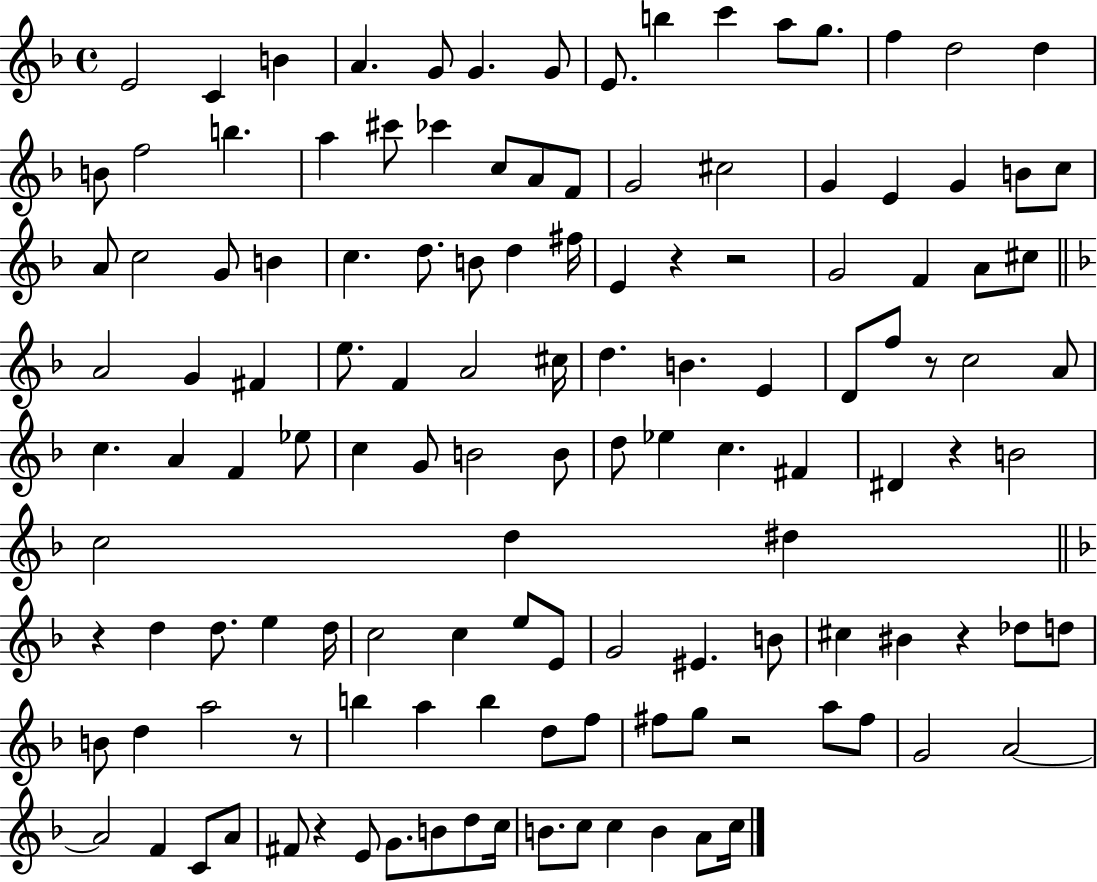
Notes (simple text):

E4/h C4/q B4/q A4/q. G4/e G4/q. G4/e E4/e. B5/q C6/q A5/e G5/e. F5/q D5/h D5/q B4/e F5/h B5/q. A5/q C#6/e Cb6/q C5/e A4/e F4/e G4/h C#5/h G4/q E4/q G4/q B4/e C5/e A4/e C5/h G4/e B4/q C5/q. D5/e. B4/e D5/q F#5/s E4/q R/q R/h G4/h F4/q A4/e C#5/e A4/h G4/q F#4/q E5/e. F4/q A4/h C#5/s D5/q. B4/q. E4/q D4/e F5/e R/e C5/h A4/e C5/q. A4/q F4/q Eb5/e C5/q G4/e B4/h B4/e D5/e Eb5/q C5/q. F#4/q D#4/q R/q B4/h C5/h D5/q D#5/q R/q D5/q D5/e. E5/q D5/s C5/h C5/q E5/e E4/e G4/h E#4/q. B4/e C#5/q B#4/q R/q Db5/e D5/e B4/e D5/q A5/h R/e B5/q A5/q B5/q D5/e F5/e F#5/e G5/e R/h A5/e F#5/e G4/h A4/h A4/h F4/q C4/e A4/e F#4/e R/q E4/e G4/e. B4/e D5/e C5/s B4/e. C5/e C5/q B4/q A4/e C5/s